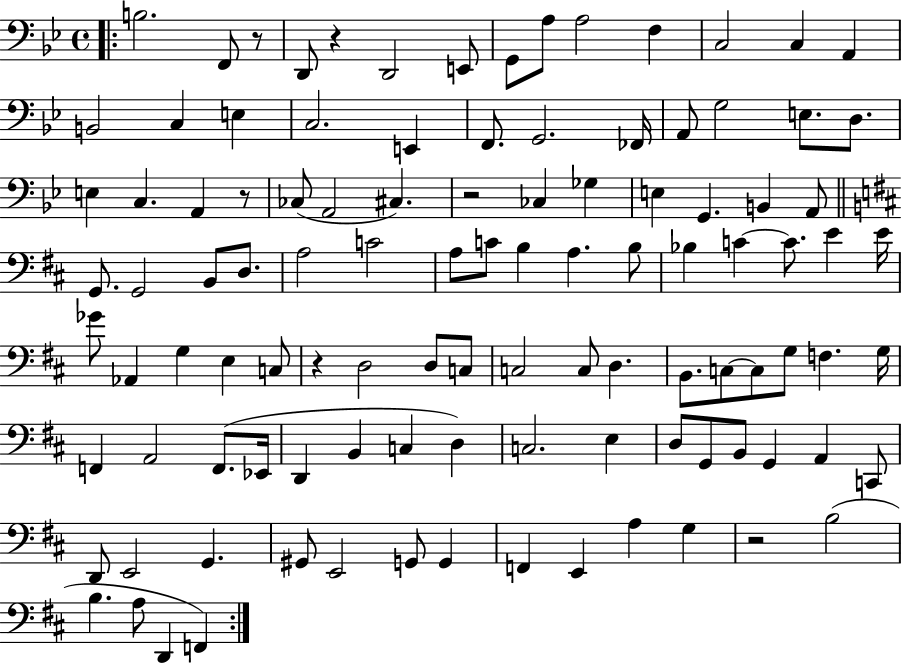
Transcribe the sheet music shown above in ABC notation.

X:1
T:
M:C
L:1/8
K:Bb clef=bass
|: =B,6 F,, z | D,, z2 D,,4 =E,, | G,, A, A,4 F,2 | C,4 C,2 A,,2 |
=B,,4 C,2 =E,2 | C,6 =E,,2 | F,,3/2 G,,6 _F,,/2 | A,, G,4 =E,3/2 D,3/2 |
=E,2 C,3 A,,2 z | (_C, A,,4 ^C,3) | z4 _C,2 _G,2 | =E,2 G,,3 =B,,2 A,, ||
K:Bm clef=bass
G,,3/2 G,,4 B,, D,3/2 | A,4 =C4 | A, =C B,2 A,3 B, | _B,2 =C2- =C3/2 E2 E/2 |
_G _A,,2 =G,2 E,2 =C, | z2 D,4 D, =C, | =C,4 =C, D,3 | B,,3/2 =C,- =C, G, =F,3 G,/2 |
=F,,2 A,,4 (=F,,3/2 _E,,/2 | D,,2 B,,2 =C,2 D,2) | =C,6 E,2 | D, G,, B,, G,,2 A,,2 =C,, |
D,, E,,4 G,,3 | ^G,, E,,4 =G,, =G,,2 | =F,,2 E,,2 A,2 G,2 | z4 (B,4 |
B,3 A, D,,2 =F,,2) :|